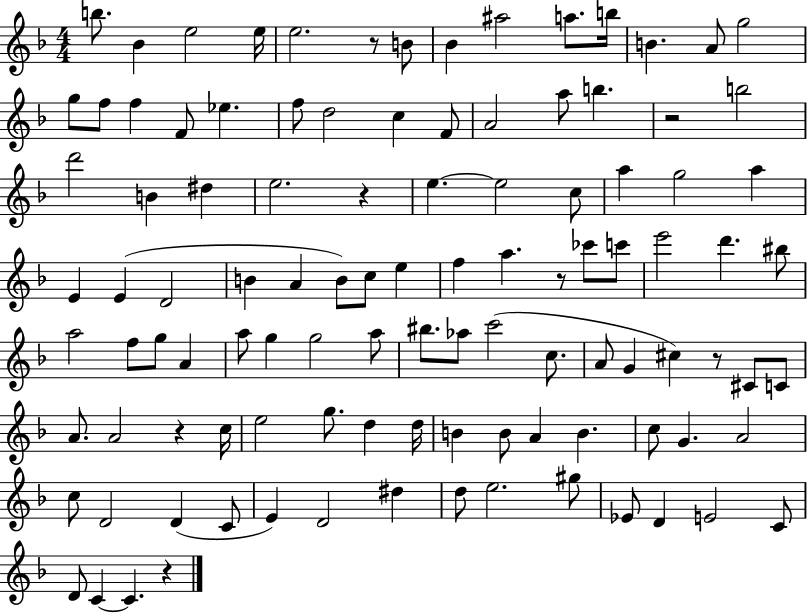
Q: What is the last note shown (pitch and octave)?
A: C4